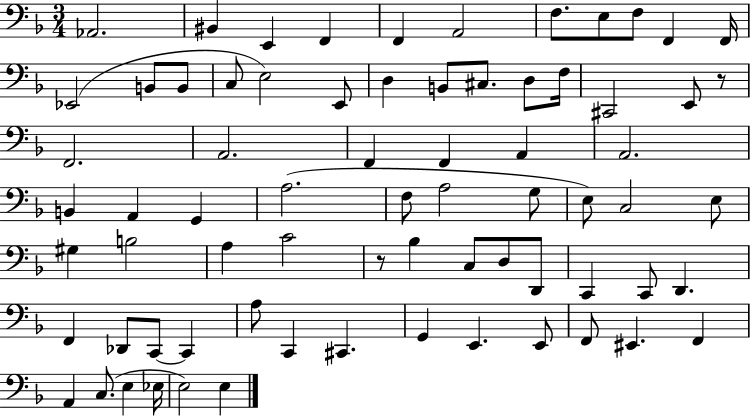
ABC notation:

X:1
T:
M:3/4
L:1/8
K:F clef=bass
_A,,6 | ^B,,2 E,,2 F,,2 | F,,2 A,,4 | F,3/2 E, F, F,,2 F,,/2 |
(_E,,4 =B,, =B,, | C, E,4) E,, | D,2 =B,, ^C,3/2 D, F,/2 | ^C,,4 E,, z |
F,,6 | A,,6 | F,,2 F,,2 A,,2 | A,,6 |
=B,,2 A,,2 G,,2 | (A,6 | F, A,4 G, | E,) C,4 E, |
^G,2 =B,4 | A,2 C4 | z B,2 C, D, D,, | C,,2 C,, D,,3 |
F,,2 _D,, C,,- C,,2 | A, C,,2 ^C,,3 | G,,2 E,,3 E,, | F,, ^E,,3 F,,2 |
A,,2 (C,3/2 E,2 _E,/2 | E,4) E,2 |]